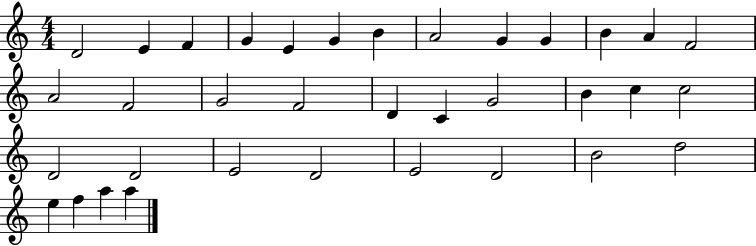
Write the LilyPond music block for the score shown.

{
  \clef treble
  \numericTimeSignature
  \time 4/4
  \key c \major
  d'2 e'4 f'4 | g'4 e'4 g'4 b'4 | a'2 g'4 g'4 | b'4 a'4 f'2 | \break a'2 f'2 | g'2 f'2 | d'4 c'4 g'2 | b'4 c''4 c''2 | \break d'2 d'2 | e'2 d'2 | e'2 d'2 | b'2 d''2 | \break e''4 f''4 a''4 a''4 | \bar "|."
}